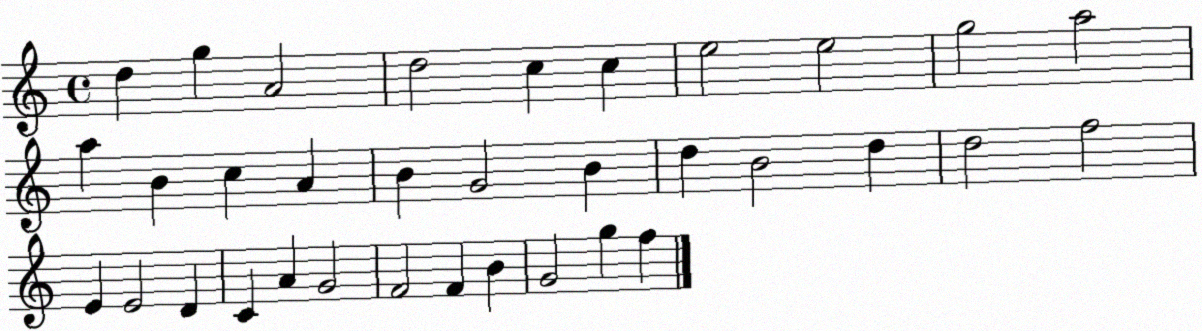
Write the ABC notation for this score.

X:1
T:
M:C
L:1/8
K:C
d2 g2 A4 | d4 c2 c2 | e4 e4 | g4 a4 |
a2 B2 c2 A2 | B2 G4 B2 | d2 B4 d2 | d4 f4 |
E2 E4 D2 | C2 A2 G4 | F4 F2 B2 | G4 g2 f2 |]